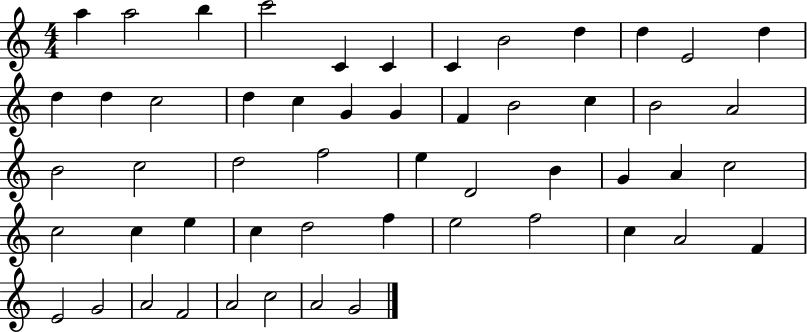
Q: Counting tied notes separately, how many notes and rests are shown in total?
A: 53